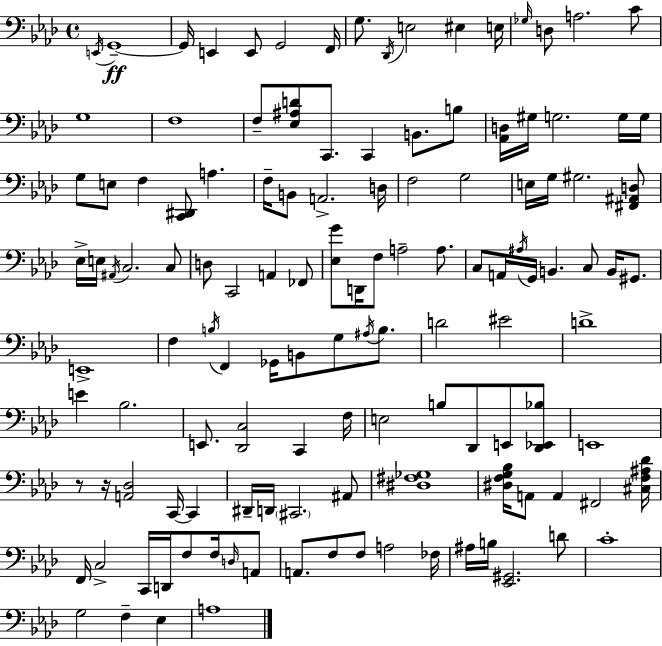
X:1
T:
M:C
L:1/8
K:Ab clef=bass
{/=E,,/2} !ff!!tenuto!G,,8- | G,,/2 =E,,2 =E,, G,,4 F,,/2 | G,3/2 {/D,,/2} =E,4 ^E,2 =E,/2 | {_G,/2} =D, =A,6 C |
G,8 | F,8 | !tenuto!F, [E,^A,=D] C,,3/2 C,,2 =B,,3/2 =B, | [A,,=D,]/2 ^G,/2 =G,6 =G,/2 =G,/2 |
G, =E, F,2 [C,,^D,,] =A,3 | !tenuto!F,/2 =B,, !accent!=A,,6 =D,/2 | F,4 G,4 | =E,/2 G,/2 ^G,6 [^F,,^A,,=D,] |
!accent!E,/2 =E,/2 {/^A,,/2} C,6 C, | =D, C,,4 =A,,2 _F,, | [E,G] =D,,/2 F, !tenuto!=A,4 =A,3/2 | C, =A,,/2 {/^A,/2} G,,/2 =B,,3 C, =B,,/2 ^G,,3/2 |
!accent!=E,,8 | F,2 {/=B,/2} F,,2 _G,,/2 =B,, =G, {/^A,/2} =B,3/2 | =D4 ^E4 | !accent!=D8 |
=E2 B,6 | =E,,3/2 [D,,C,]4 C,,2 F,/2 | =E,4 =B, D,, =E,, [D,,_E,,_B,] | =E,,8 |
z z/2 [=A,,D,]4 C,,/2- C,,2 | !tenuto!^D,,/2 =D,,/2 ^C,,6 ^A,, | [^D,^F,_G,]8 | [^D,F,G,B,]/2 =A,, =A,,2 ^F,,4 [^C,=F,^A,_D]/2 |
F,,/2 !accent!C,4 C,,/2 =D,,/2 F, F,/2 {=D,/2} =A,, | =A,,3/2 F, F, =A,4 _F,/2 | ^A,/2 =B,/2 [E,,^G,,]6 =D | .C8 |
G,4 !tenuto!F,2 E,2 | =A,8 |]